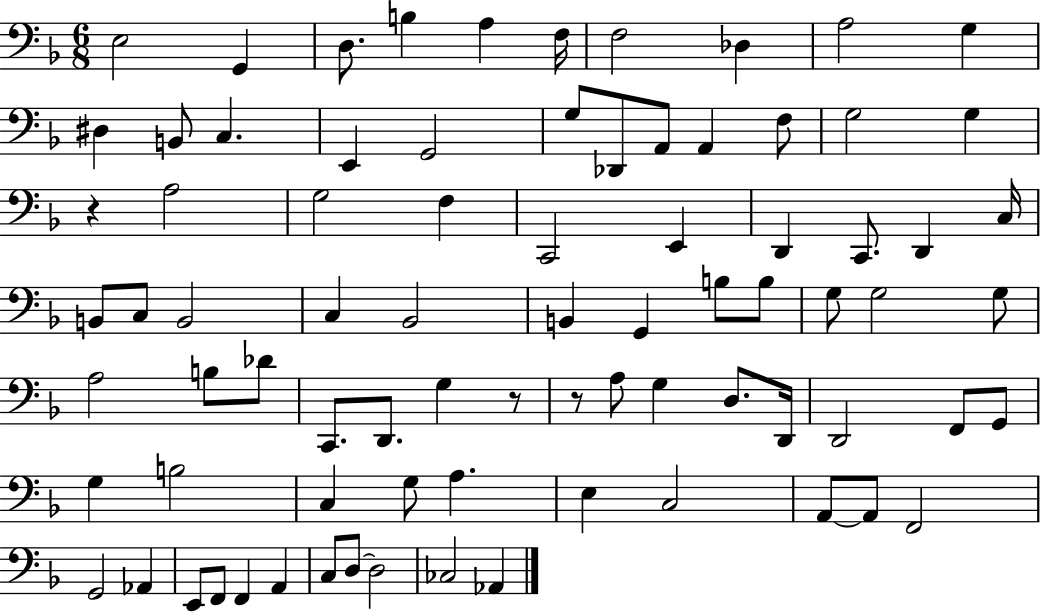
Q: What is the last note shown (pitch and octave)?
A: Ab2